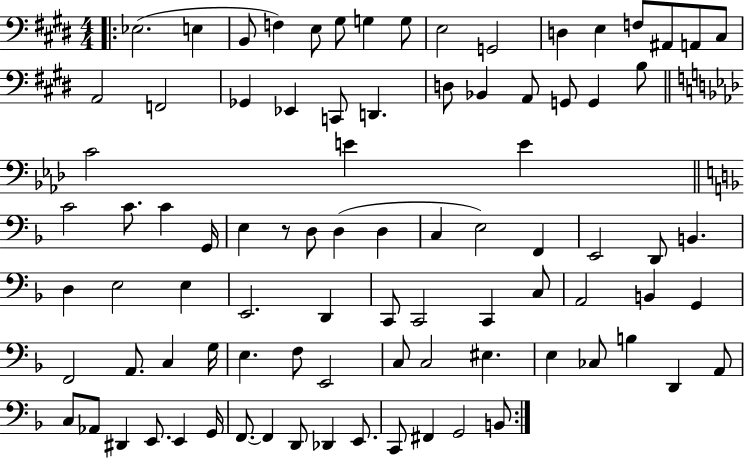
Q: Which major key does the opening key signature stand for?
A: E major